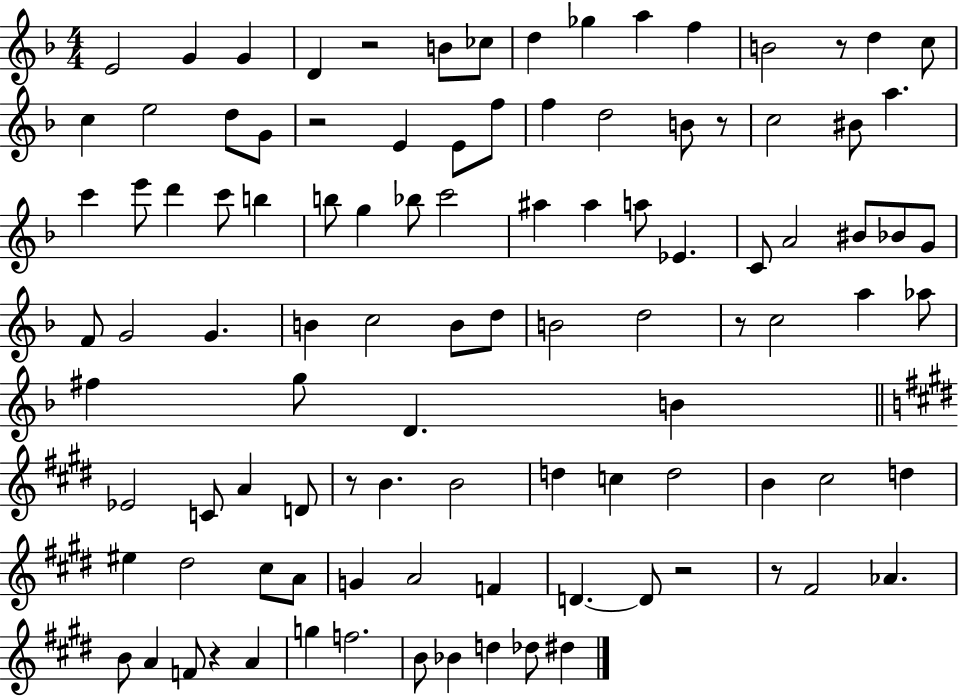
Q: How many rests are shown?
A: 9